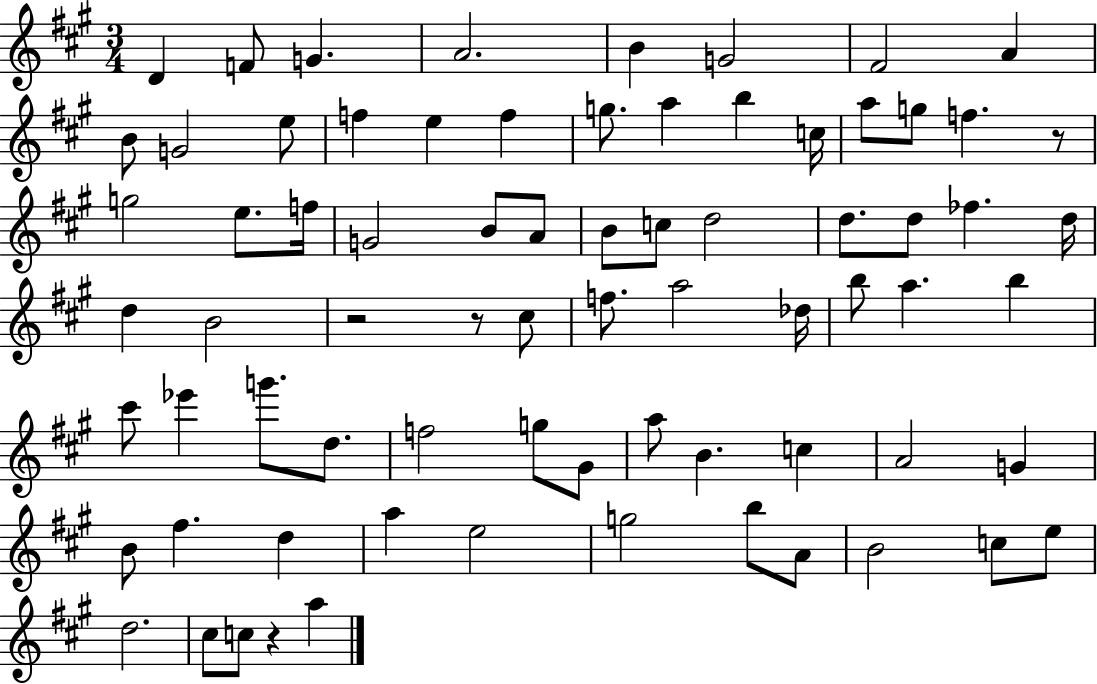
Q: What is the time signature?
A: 3/4